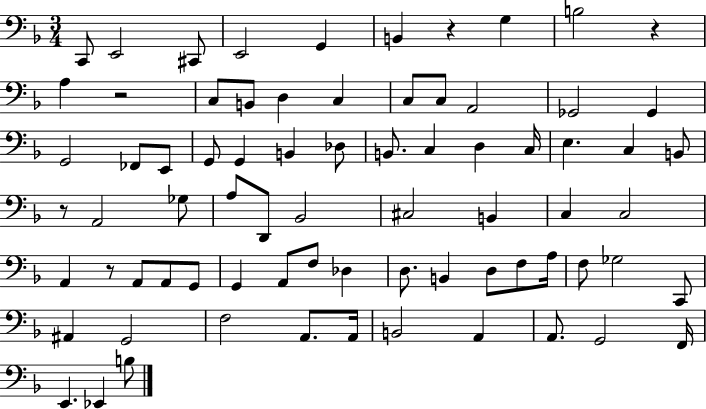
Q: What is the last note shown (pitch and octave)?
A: B3